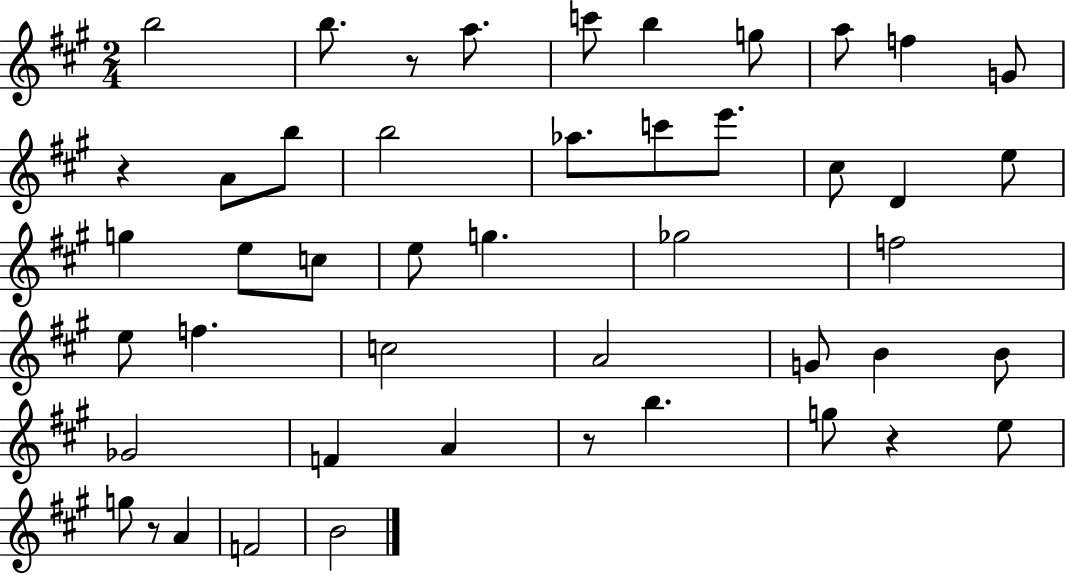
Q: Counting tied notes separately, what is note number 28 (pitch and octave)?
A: C5